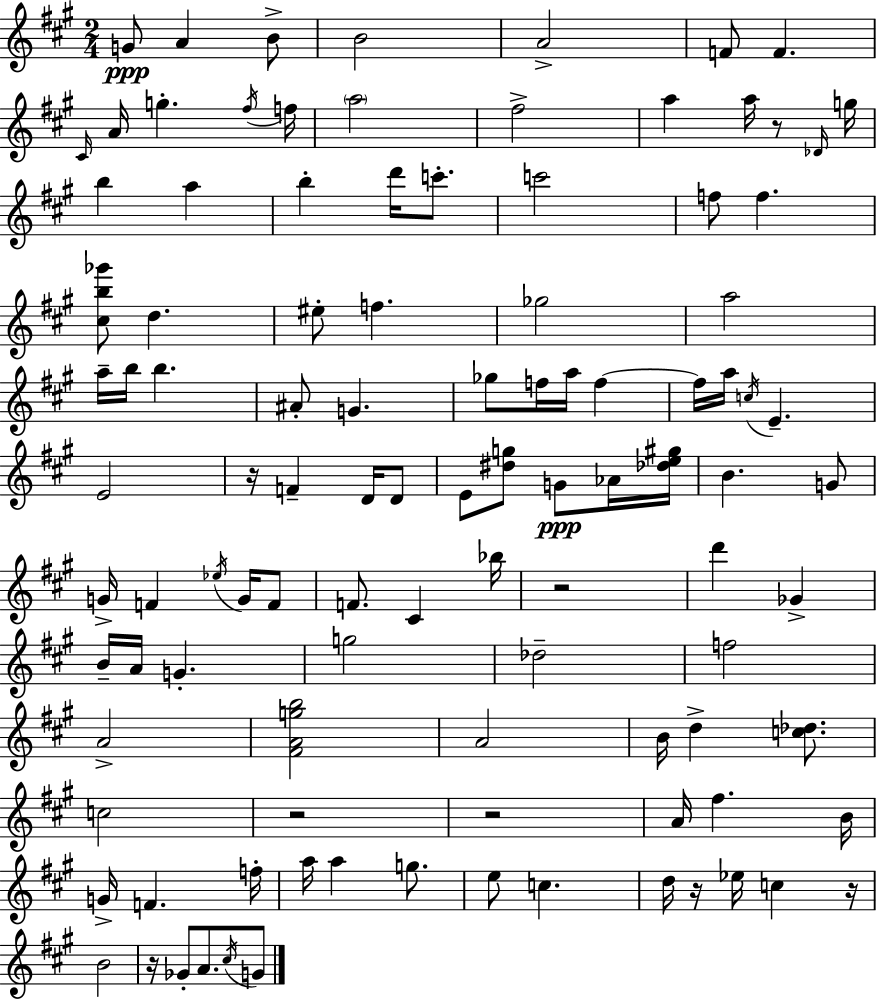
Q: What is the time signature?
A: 2/4